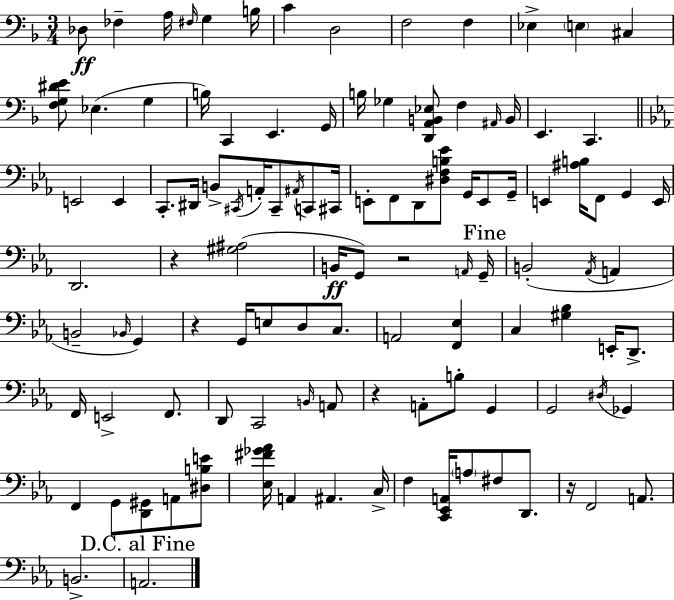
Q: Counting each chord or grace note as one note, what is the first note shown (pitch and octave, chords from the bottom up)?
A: Db3